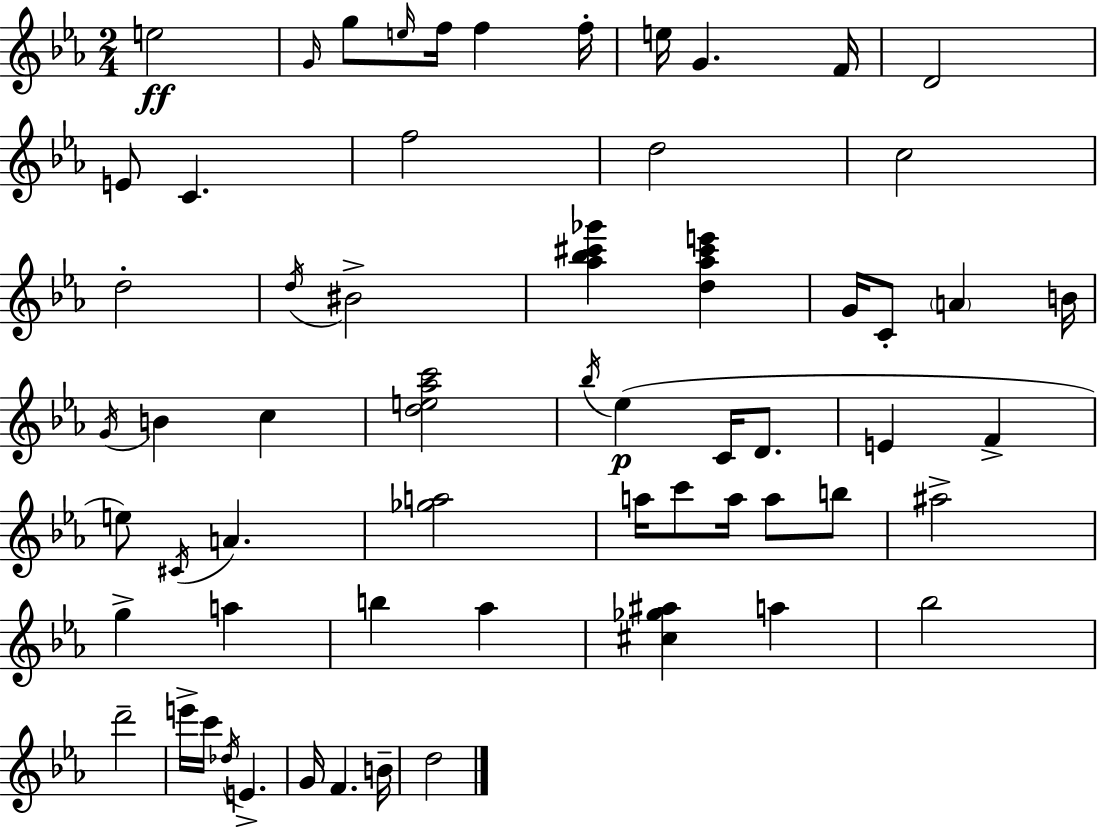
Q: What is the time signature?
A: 2/4